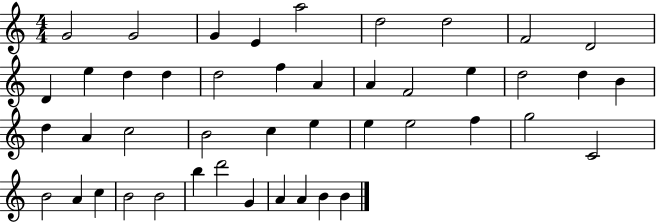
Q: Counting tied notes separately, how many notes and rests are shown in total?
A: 45